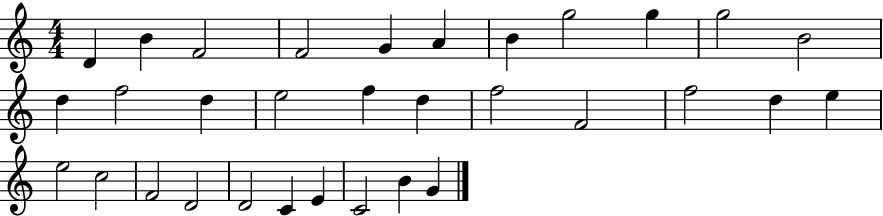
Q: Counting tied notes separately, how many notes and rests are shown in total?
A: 32